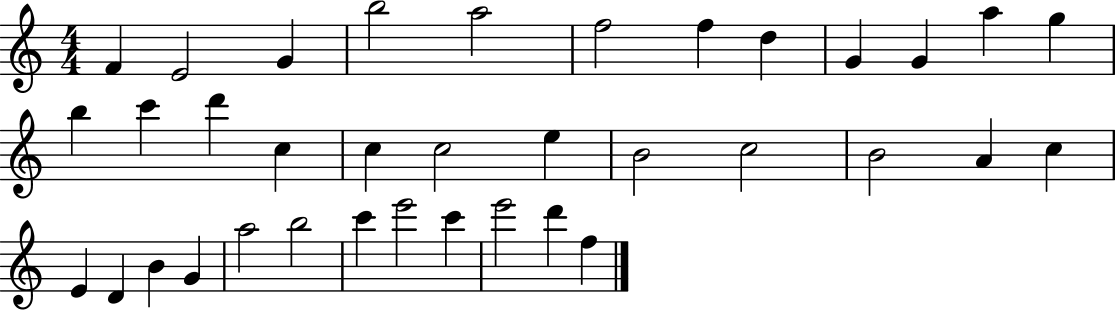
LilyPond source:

{
  \clef treble
  \numericTimeSignature
  \time 4/4
  \key c \major
  f'4 e'2 g'4 | b''2 a''2 | f''2 f''4 d''4 | g'4 g'4 a''4 g''4 | \break b''4 c'''4 d'''4 c''4 | c''4 c''2 e''4 | b'2 c''2 | b'2 a'4 c''4 | \break e'4 d'4 b'4 g'4 | a''2 b''2 | c'''4 e'''2 c'''4 | e'''2 d'''4 f''4 | \break \bar "|."
}